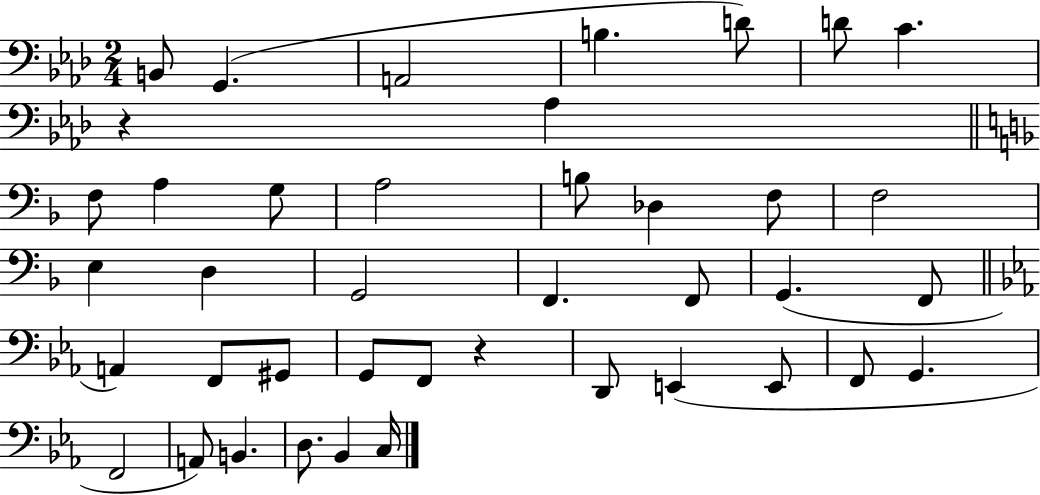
B2/e G2/q. A2/h B3/q. D4/e D4/e C4/q. R/q Ab3/q F3/e A3/q G3/e A3/h B3/e Db3/q F3/e F3/h E3/q D3/q G2/h F2/q. F2/e G2/q. F2/e A2/q F2/e G#2/e G2/e F2/e R/q D2/e E2/q E2/e F2/e G2/q. F2/h A2/e B2/q. D3/e. Bb2/q C3/s